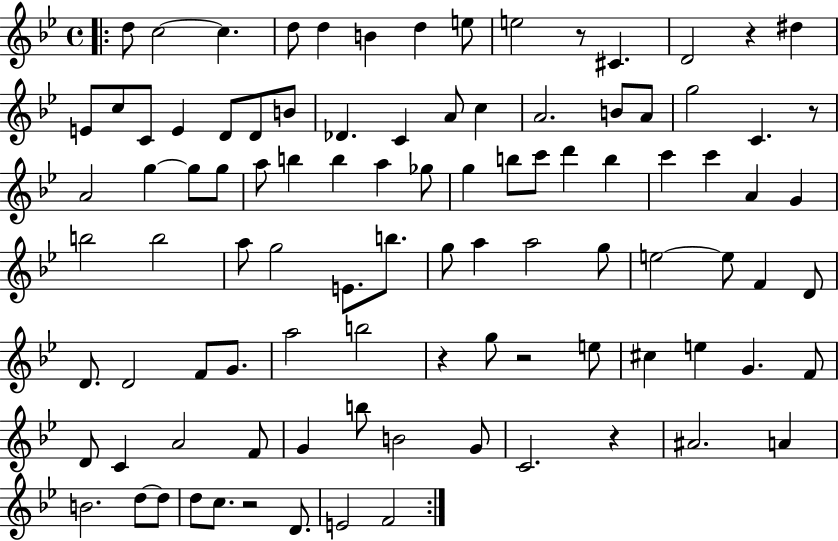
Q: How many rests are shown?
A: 7